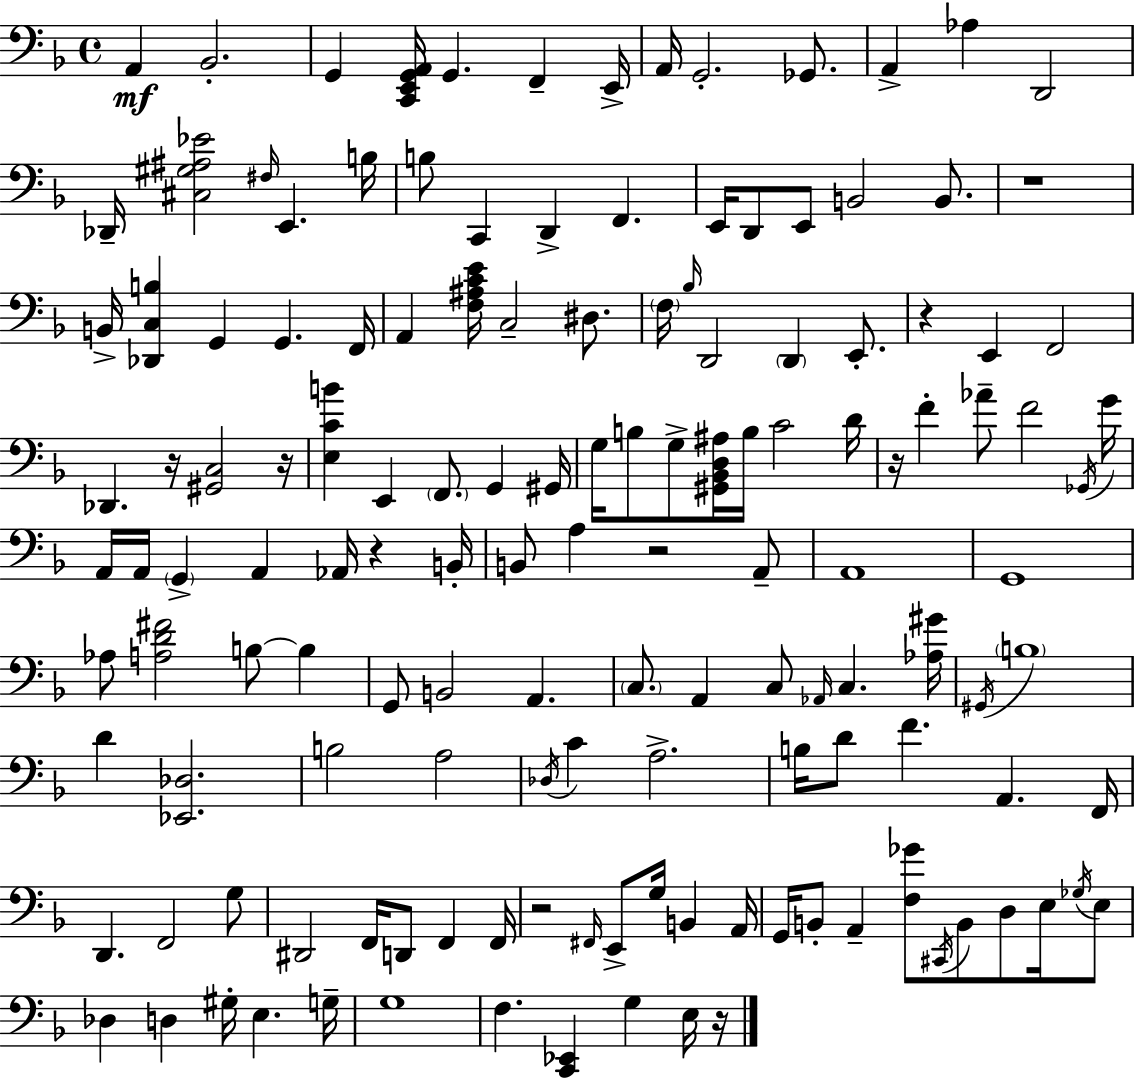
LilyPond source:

{
  \clef bass
  \time 4/4
  \defaultTimeSignature
  \key d \minor
  a,4\mf bes,2.-. | g,4 <c, e, g, a,>16 g,4. f,4-- e,16-> | a,16 g,2.-. ges,8. | a,4-> aes4 d,2 | \break des,16-- <cis gis ais ees'>2 \grace { fis16 } e,4. b16 | b8 c,4 d,4-> f,4. | e,16 d,8 e,8 b,2 b,8. | r1 | \break b,16-> <des, c b>4 g,4 g,4. f,16 | a,4 <f ais c' e'>16 c2-- dis8. | \parenthesize f16 \grace { bes16 } d,2 \parenthesize d,4 e,8.-. | r4 e,4 f,2 | \break des,4. r16 <gis, c>2 r16 | <e c' b'>4 e,4 \parenthesize f,8. g,4 gis,16 | g16 b8 g8-> <gis, bes, d ais>16 b16 c'2 d'16 | r16 f'4-. aes'8-- f'2 \acciaccatura { ges,16 } g'16 | \break a,16 a,16 \parenthesize g,4-> a,4 aes,16 r4 b,16-. | b,8 a4 r2 a,8-- | a,1 | g,1 | \break aes8 <a d' fis'>2 b8~ b4 | g,8 b,2 a,4. | \parenthesize c8. a,4 c8 \grace { aes,16 } c4. <aes gis'>16 | \acciaccatura { gis,16 } \parenthesize b1 | \break d'4 <ees, des>2. | b2 a2 | \acciaccatura { des16 } c'4 a2.-> | b16 d'8 f'4. a,4. f,16 | \break d,4. f,2 g8 | dis,2 f,16 d,8 f,4 f,16 | r2 \grace { fis,16 } e,8-> g16 b,4 a,16 | g,16 b,8-. a,4-- <f ges'>8 \acciaccatura { cis,16 } b,8 d8 e16 \acciaccatura { ges16 } e8 | \break des4 d4 gis16-. e4. g16-- | g1 | f4. <c, ees,>4 g4 e16 r16 | \bar "|."
}